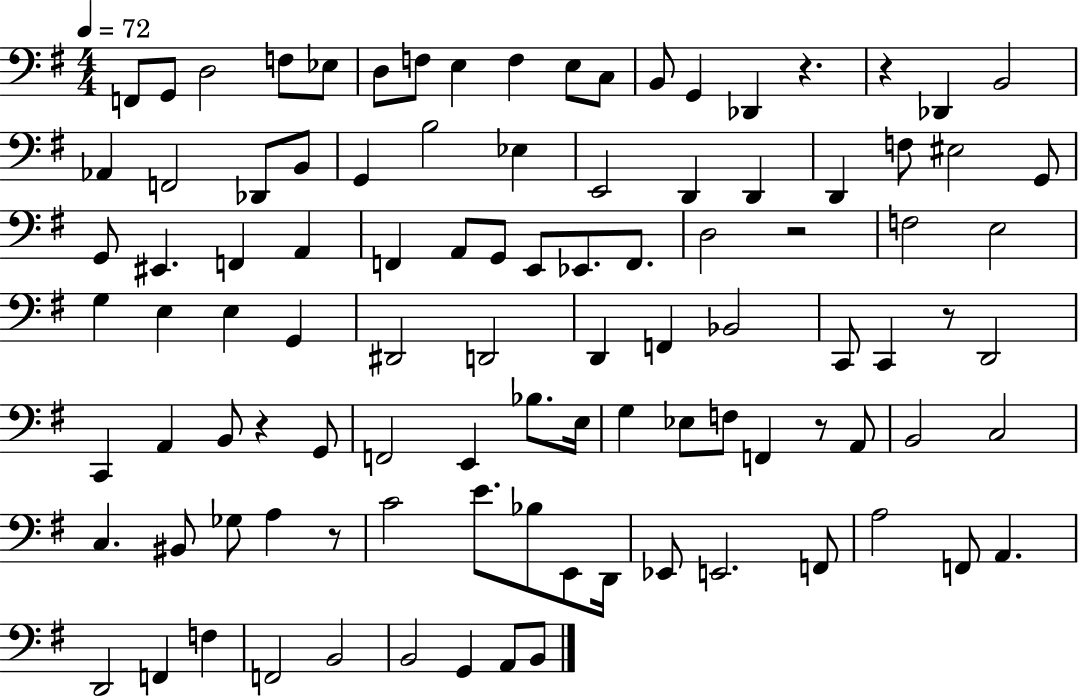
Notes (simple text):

F2/e G2/e D3/h F3/e Eb3/e D3/e F3/e E3/q F3/q E3/e C3/e B2/e G2/q Db2/q R/q. R/q Db2/q B2/h Ab2/q F2/h Db2/e B2/e G2/q B3/h Eb3/q E2/h D2/q D2/q D2/q F3/e E#3/h G2/e G2/e E#2/q. F2/q A2/q F2/q A2/e G2/e E2/e Eb2/e. F2/e. D3/h R/h F3/h E3/h G3/q E3/q E3/q G2/q D#2/h D2/h D2/q F2/q Bb2/h C2/e C2/q R/e D2/h C2/q A2/q B2/e R/q G2/e F2/h E2/q Bb3/e. E3/s G3/q Eb3/e F3/e F2/q R/e A2/e B2/h C3/h C3/q. B#2/e Gb3/e A3/q R/e C4/h E4/e. Bb3/e E2/e D2/s Eb2/e E2/h. F2/e A3/h F2/e A2/q. D2/h F2/q F3/q F2/h B2/h B2/h G2/q A2/e B2/e